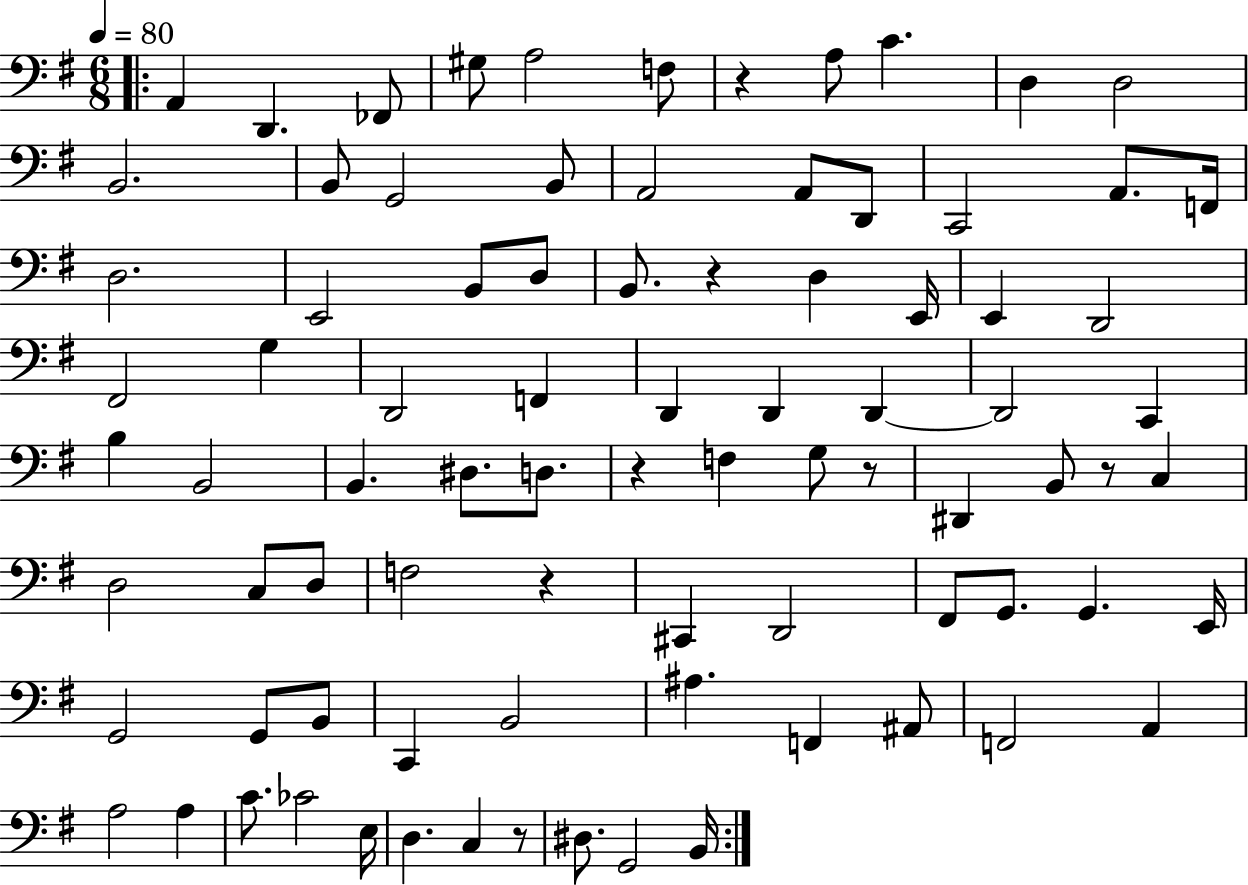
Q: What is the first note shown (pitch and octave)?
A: A2